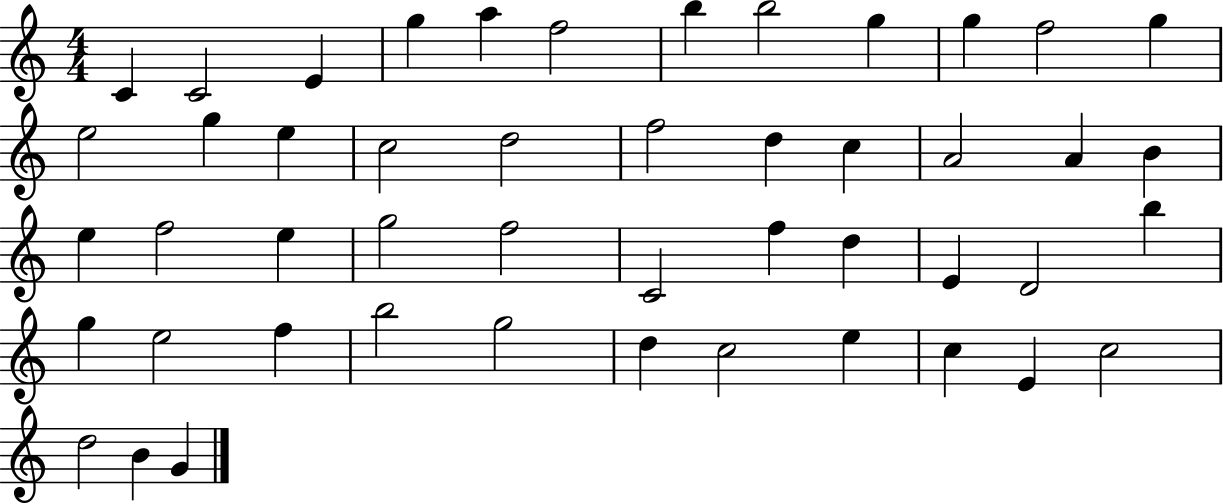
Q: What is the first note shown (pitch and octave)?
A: C4